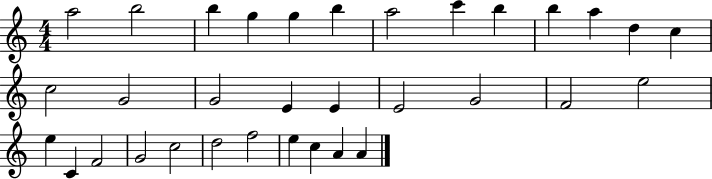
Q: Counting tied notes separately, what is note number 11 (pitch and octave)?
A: A5